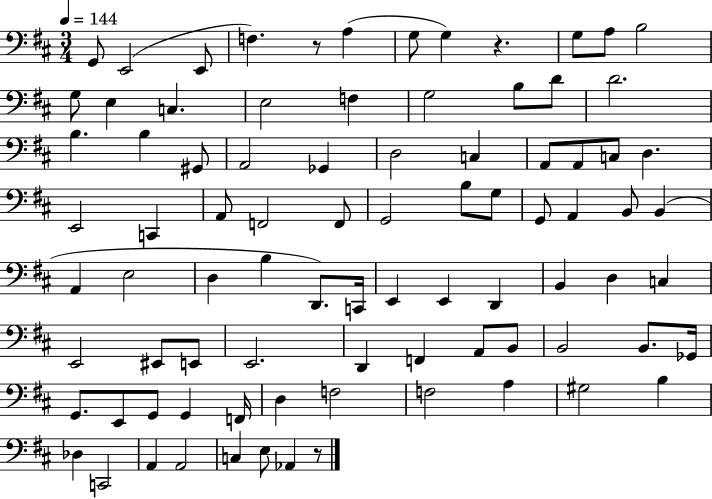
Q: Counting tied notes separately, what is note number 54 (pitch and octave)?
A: C3